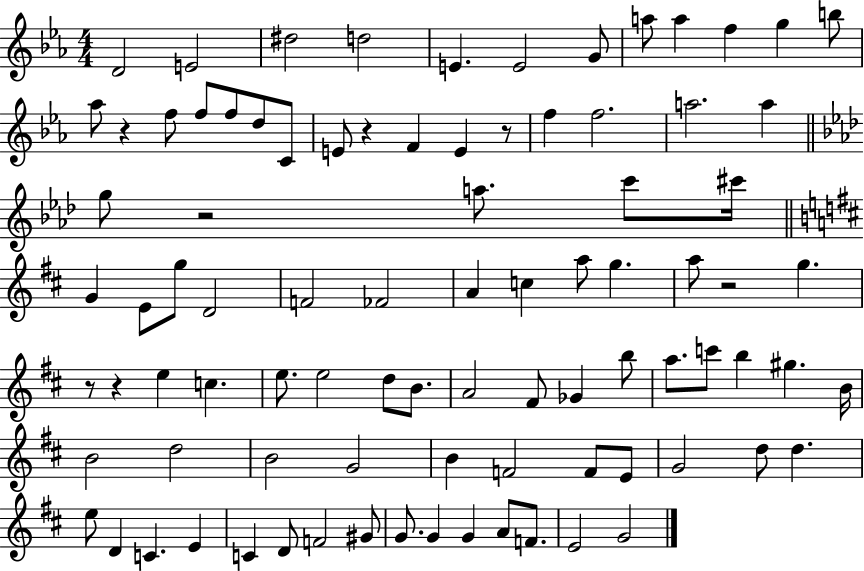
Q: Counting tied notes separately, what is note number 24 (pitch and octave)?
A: A5